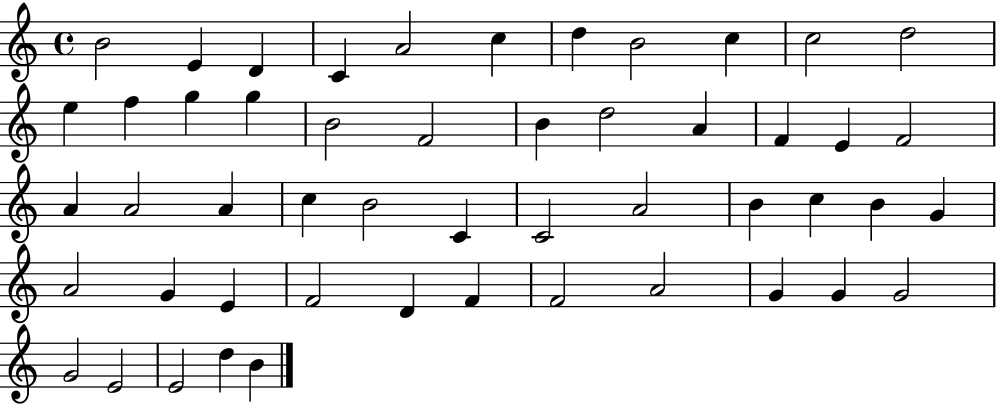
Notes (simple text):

B4/h E4/q D4/q C4/q A4/h C5/q D5/q B4/h C5/q C5/h D5/h E5/q F5/q G5/q G5/q B4/h F4/h B4/q D5/h A4/q F4/q E4/q F4/h A4/q A4/h A4/q C5/q B4/h C4/q C4/h A4/h B4/q C5/q B4/q G4/q A4/h G4/q E4/q F4/h D4/q F4/q F4/h A4/h G4/q G4/q G4/h G4/h E4/h E4/h D5/q B4/q